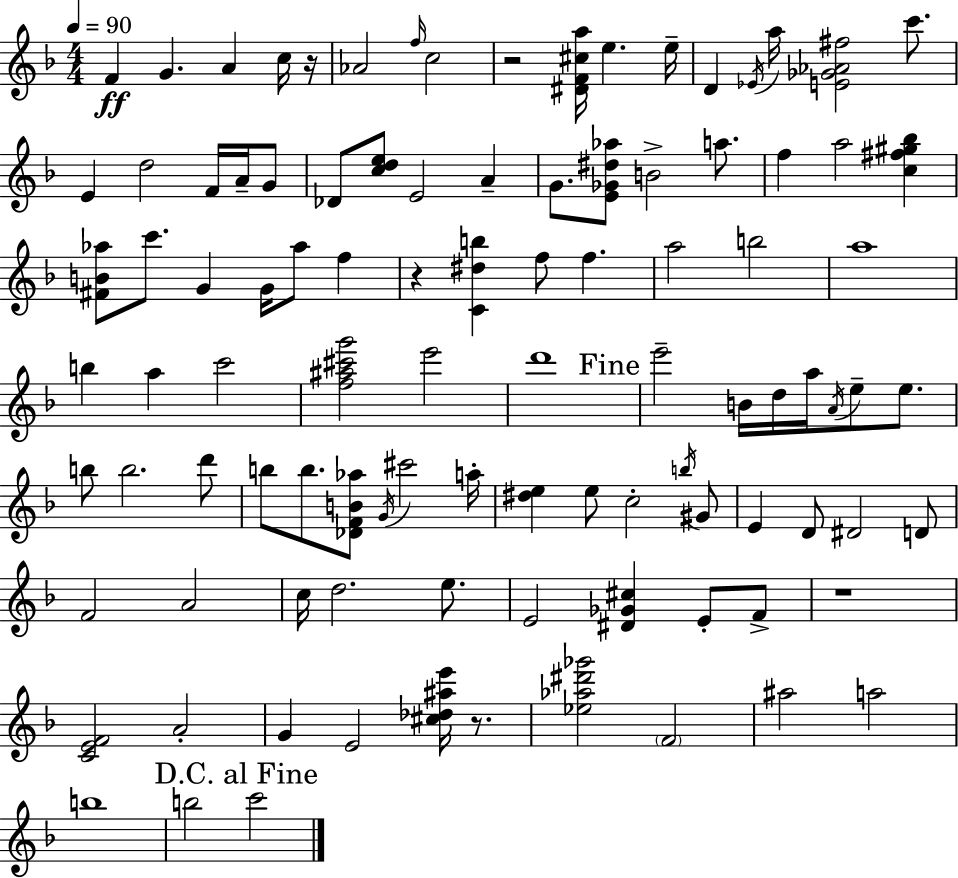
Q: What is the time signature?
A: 4/4